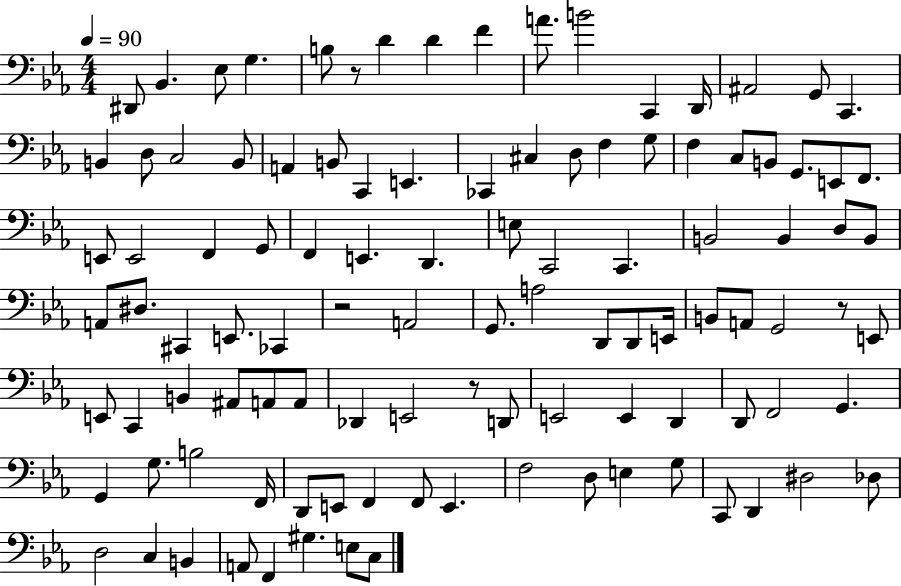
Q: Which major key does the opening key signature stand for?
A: Eb major